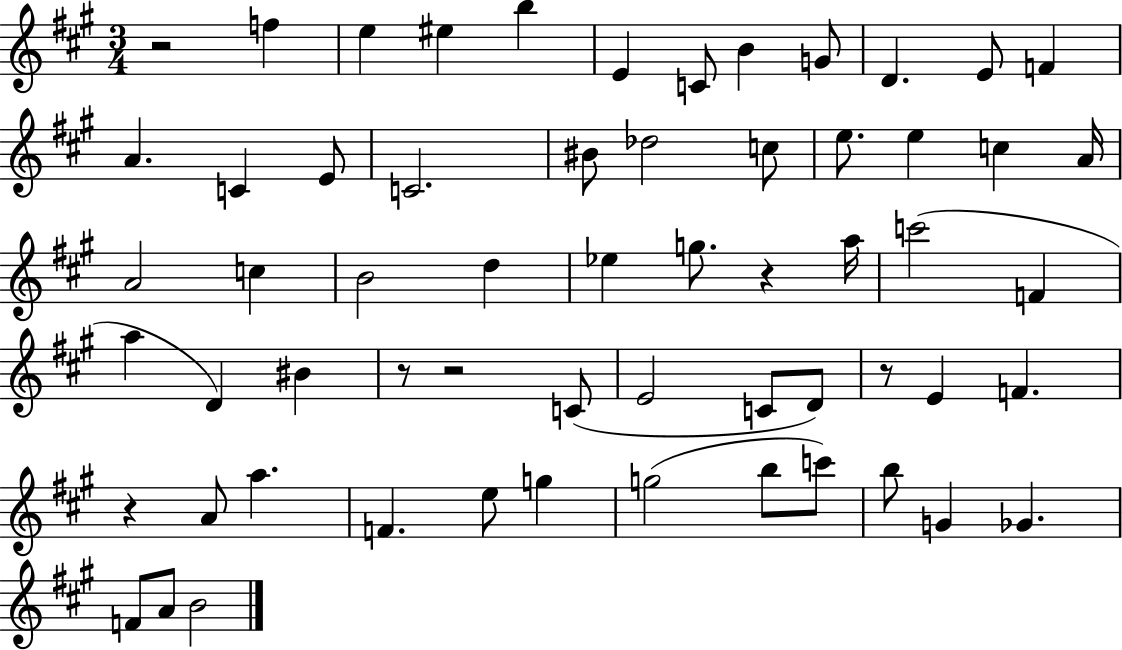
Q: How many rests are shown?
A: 6